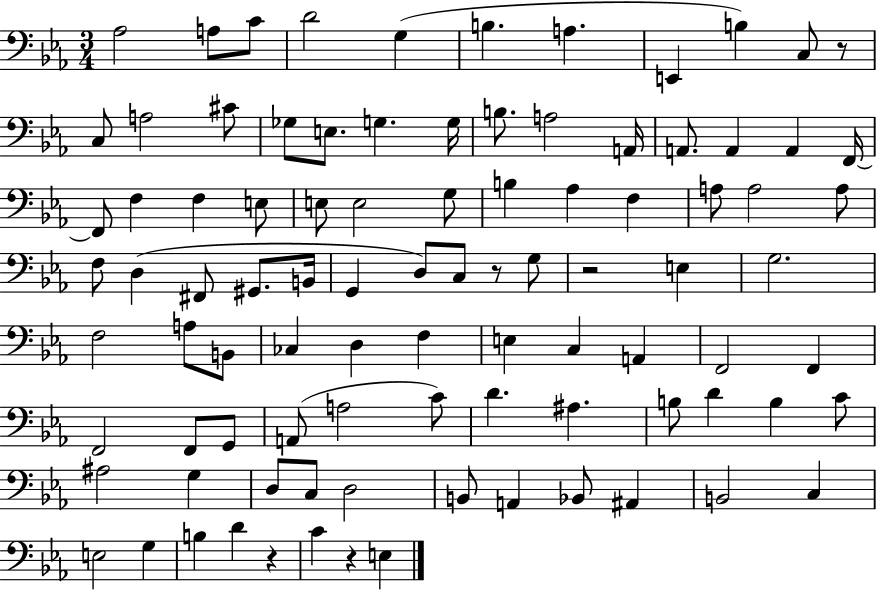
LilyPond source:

{
  \clef bass
  \numericTimeSignature
  \time 3/4
  \key ees \major
  aes2 a8 c'8 | d'2 g4( | b4. a4. | e,4 b4) c8 r8 | \break c8 a2 cis'8 | ges8 e8. g4. g16 | b8. a2 a,16 | a,8. a,4 a,4 f,16~ | \break f,8 f4 f4 e8 | e8 e2 g8 | b4 aes4 f4 | a8 a2 a8 | \break f8 d4( fis,8 gis,8. b,16 | g,4 d8) c8 r8 g8 | r2 e4 | g2. | \break f2 a8 b,8 | ces4 d4 f4 | e4 c4 a,4 | f,2 f,4 | \break f,2 f,8 g,8 | a,8( a2 c'8) | d'4. ais4. | b8 d'4 b4 c'8 | \break ais2 g4 | d8 c8 d2 | b,8 a,4 bes,8 ais,4 | b,2 c4 | \break e2 g4 | b4 d'4 r4 | c'4 r4 e4 | \bar "|."
}